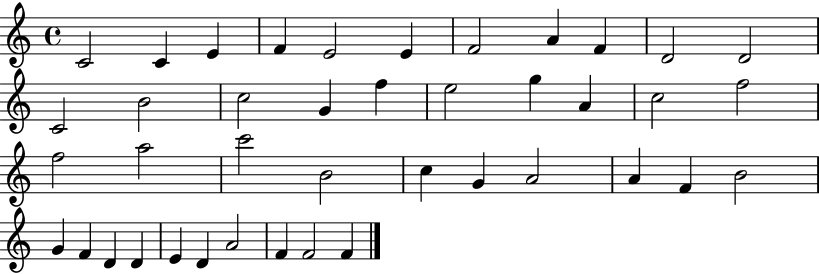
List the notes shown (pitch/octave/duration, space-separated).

C4/h C4/q E4/q F4/q E4/h E4/q F4/h A4/q F4/q D4/h D4/h C4/h B4/h C5/h G4/q F5/q E5/h G5/q A4/q C5/h F5/h F5/h A5/h C6/h B4/h C5/q G4/q A4/h A4/q F4/q B4/h G4/q F4/q D4/q D4/q E4/q D4/q A4/h F4/q F4/h F4/q